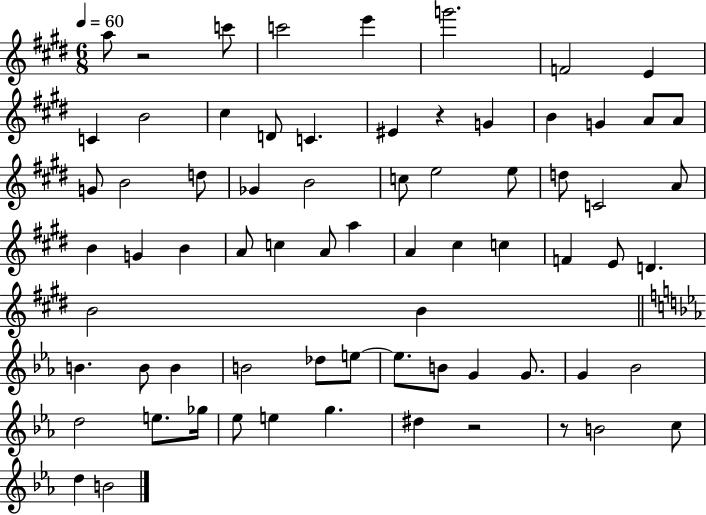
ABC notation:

X:1
T:
M:6/8
L:1/8
Q:1/4=60
K:E
a z4 =c' | =c'4 e'2 | =g'6 | =F4 E2 |
=C2 B4 | c2 =D =C3 | ^E2 z2 =G2 | B2 =G2 A A |
=G B4 =d | _G2 B4 | =c e4 e | =d =C4 A |
B2 =G2 B2 | A =c2 A a2 | A2 c2 =c2 | =F2 E =D3 |
B4 B2 ||
K:Eb
=B3 =B =B2 | =B4 _d =e- | =e3/2 =B G2 G3/2 | G2 B4 |
d4 =e3/2 _g/2 | e =e2 g3 | ^d2 z4 | z =B4 c |
d2 =B4 |]